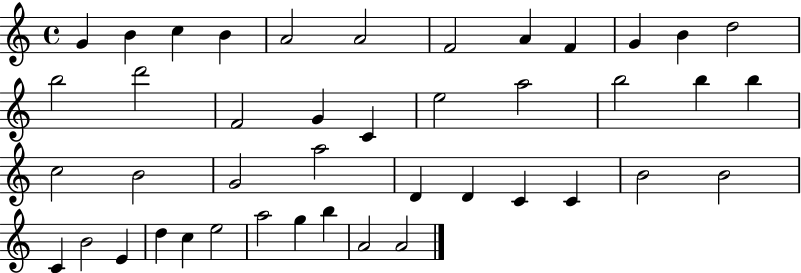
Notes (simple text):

G4/q B4/q C5/q B4/q A4/h A4/h F4/h A4/q F4/q G4/q B4/q D5/h B5/h D6/h F4/h G4/q C4/q E5/h A5/h B5/h B5/q B5/q C5/h B4/h G4/h A5/h D4/q D4/q C4/q C4/q B4/h B4/h C4/q B4/h E4/q D5/q C5/q E5/h A5/h G5/q B5/q A4/h A4/h